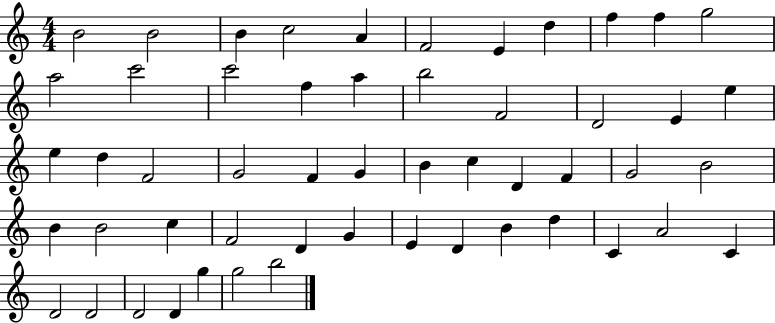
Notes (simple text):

B4/h B4/h B4/q C5/h A4/q F4/h E4/q D5/q F5/q F5/q G5/h A5/h C6/h C6/h F5/q A5/q B5/h F4/h D4/h E4/q E5/q E5/q D5/q F4/h G4/h F4/q G4/q B4/q C5/q D4/q F4/q G4/h B4/h B4/q B4/h C5/q F4/h D4/q G4/q E4/q D4/q B4/q D5/q C4/q A4/h C4/q D4/h D4/h D4/h D4/q G5/q G5/h B5/h